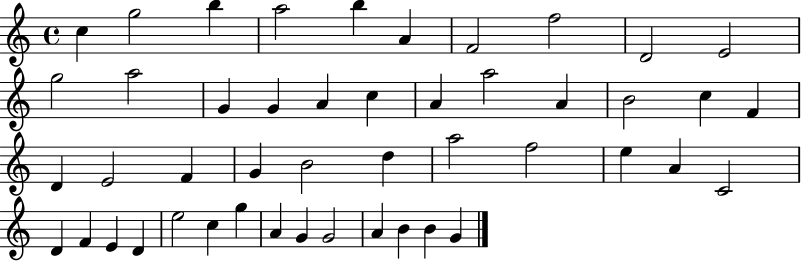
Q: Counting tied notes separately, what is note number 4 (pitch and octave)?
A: A5